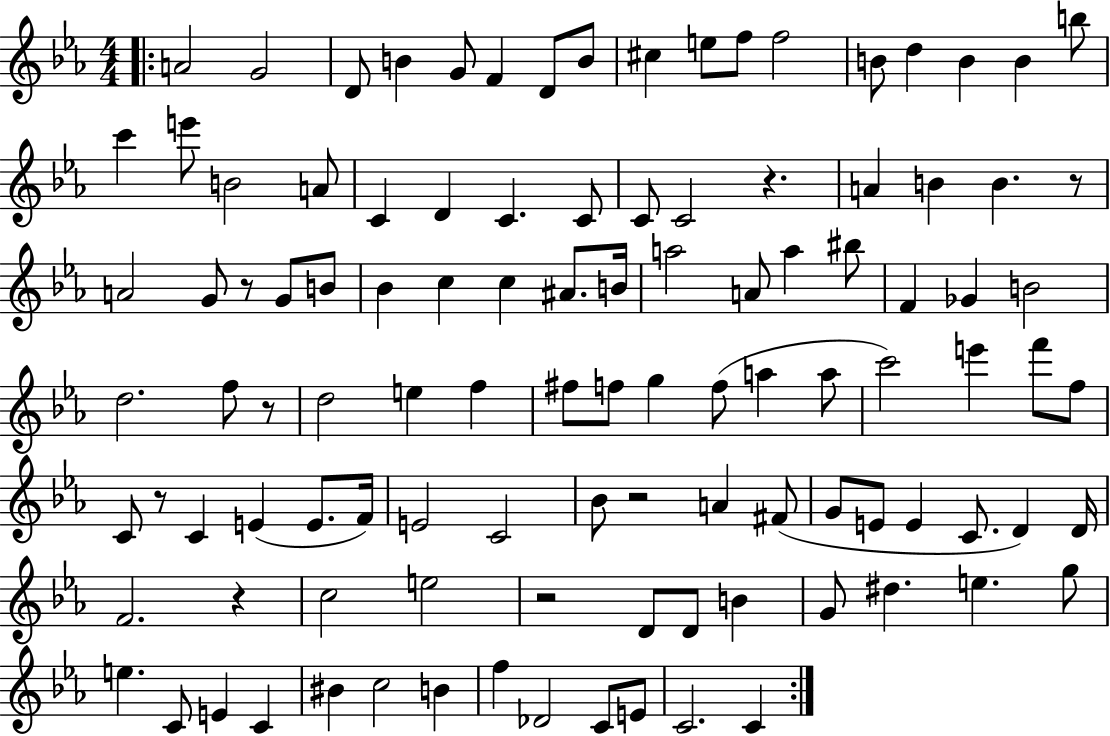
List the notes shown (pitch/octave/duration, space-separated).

A4/h G4/h D4/e B4/q G4/e F4/q D4/e B4/e C#5/q E5/e F5/e F5/h B4/e D5/q B4/q B4/q B5/e C6/q E6/e B4/h A4/e C4/q D4/q C4/q. C4/e C4/e C4/h R/q. A4/q B4/q B4/q. R/e A4/h G4/e R/e G4/e B4/e Bb4/q C5/q C5/q A#4/e. B4/s A5/h A4/e A5/q B#5/e F4/q Gb4/q B4/h D5/h. F5/e R/e D5/h E5/q F5/q F#5/e F5/e G5/q F5/e A5/q A5/e C6/h E6/q F6/e F5/e C4/e R/e C4/q E4/q E4/e. F4/s E4/h C4/h Bb4/e R/h A4/q F#4/e G4/e E4/e E4/q C4/e. D4/q D4/s F4/h. R/q C5/h E5/h R/h D4/e D4/e B4/q G4/e D#5/q. E5/q. G5/e E5/q. C4/e E4/q C4/q B#4/q C5/h B4/q F5/q Db4/h C4/e E4/e C4/h. C4/q